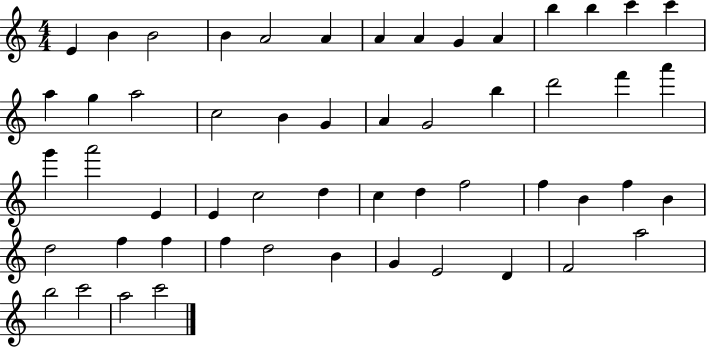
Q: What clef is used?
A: treble